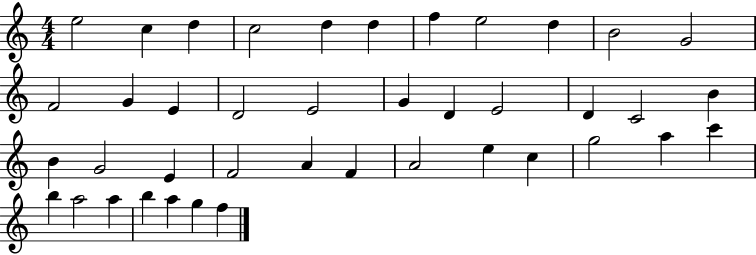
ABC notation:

X:1
T:
M:4/4
L:1/8
K:C
e4 c2 d2 | c4 d2 d2 | f2 e4 d2 | B4 G4 |
F4 G2 E2 | D4 E4 | G2 D2 E4 | D2 C4 B2 |
B2 G4 E2 | F4 A2 F2 | A4 e2 c2 | g4 a2 c'2 |
b2 a4 a2 | b2 a2 g2 f2 |]